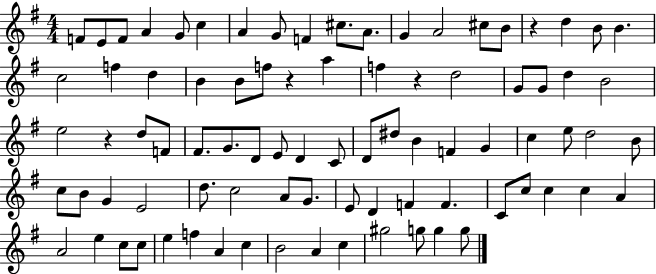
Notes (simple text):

F4/e E4/e F4/e A4/q G4/e C5/q A4/q G4/e F4/q C#5/e. A4/e. G4/q A4/h C#5/e B4/e R/q D5/q B4/e B4/q. C5/h F5/q D5/q B4/q B4/e F5/e R/q A5/q F5/q R/q D5/h G4/e G4/e D5/q B4/h E5/h R/q D5/e F4/e F#4/e. G4/e. D4/e E4/e D4/q C4/e D4/e D#5/e B4/q F4/q G4/q C5/q E5/e D5/h B4/e C5/e B4/e G4/q E4/h D5/e. C5/h A4/e G4/e. E4/e D4/q F4/q F4/q. C4/e C5/e C5/q C5/q A4/q A4/h E5/q C5/e C5/e E5/q F5/q A4/q C5/q B4/h A4/q C5/q G#5/h G5/e G5/q G5/e